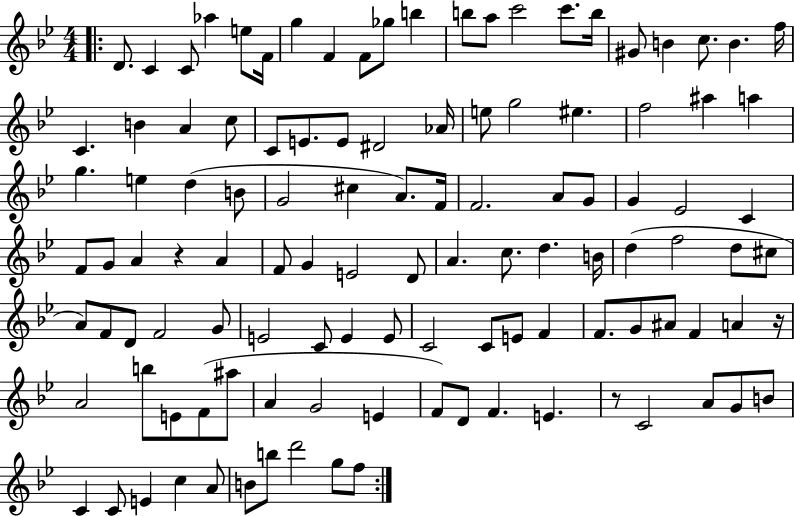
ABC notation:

X:1
T:
M:4/4
L:1/8
K:Bb
|: D3/2 C2 C _a2 =e F/2 | g2 F2 F _g =b2 | =b a c'4 c'3/2 =b/2 | ^G =B2 c3/2 =B3 f/2 |
C3 =B2 A2 c | C =E3/2 =E ^D4 _A/2 | =e g4 ^e3 | f4 ^a2 =a2 |
g3 =e2 (d2 =B | G4 ^c2 A3/2) F/2 | F6 A G | G2 E4 C2 |
F G A2 z2 A2 | F G2 =E4 D | A3 c3/2 d3 =B/2 | (d2 f4 d ^c |
A) F D F4 G | =E4 C =E2 =E | C4 C =E F2 | F3/2 G ^A F2 =A2 z/2 |
A4 =b =E (F ^a | A2 G4 =E2 | F) D F3 =E3 | z C4 A G =B |
C2 C =E2 c2 A | =B =b d'4 g f :|